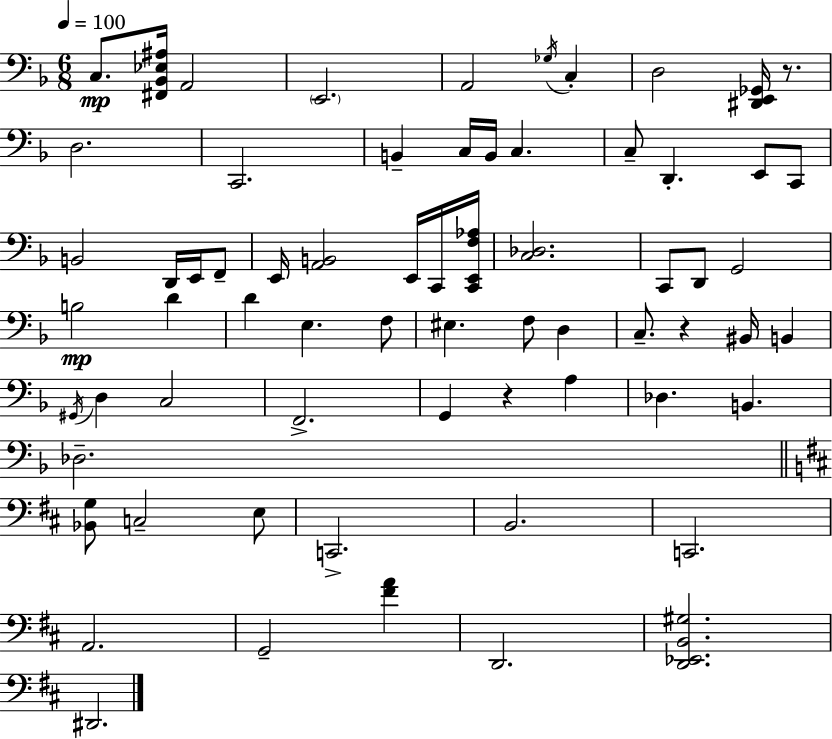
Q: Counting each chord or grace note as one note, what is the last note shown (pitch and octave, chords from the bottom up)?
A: D#2